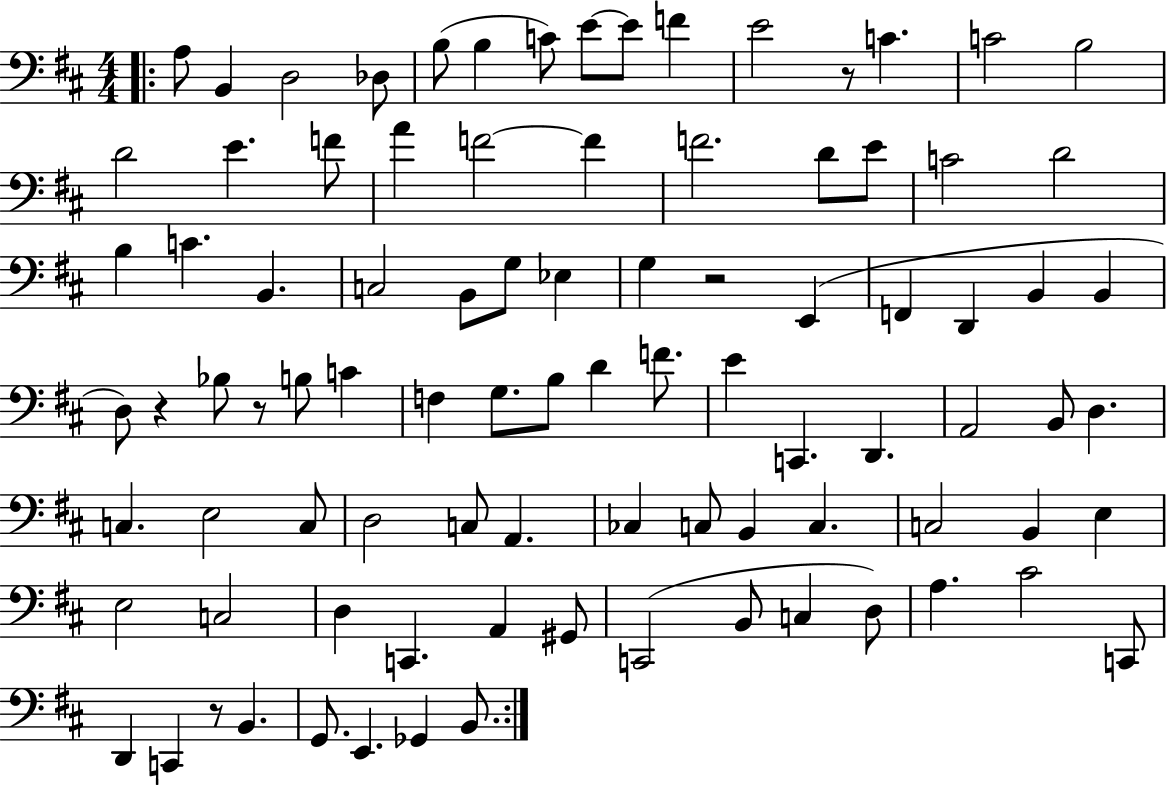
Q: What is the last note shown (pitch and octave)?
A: B2